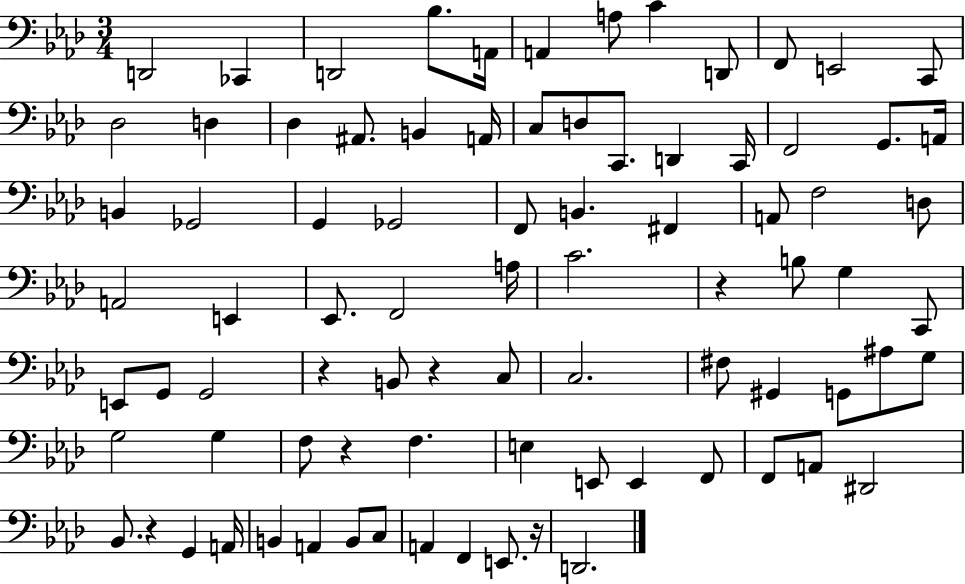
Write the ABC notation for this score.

X:1
T:
M:3/4
L:1/8
K:Ab clef=bass
=D,,4 _C,,2 | =D,,4 B,3/2 =A,,/2 | =A,,2 =A, C2 =D,, | F,, =E,,4 C,, |
D,4 =D,2 | D,2 ^A,,3/2 =B,,2 =A,,/2 | C, =D, C,,3/2 =D,,2 C,,/2 | F,,4 G,,3/2 =A,,/2 |
=B,,2 _G,,4 | G,,2 _G,,4 | F,, =B,,3 ^F,,2 | =A,, F,4 =D, |
=A,,4 =E,,2 | E,,3/2 F,,4 =A,/2 | C6 | z2 =B, G,2 C,, |
=E,, G,, G,,4 | z2 =B,, z2 C, | C,6 | ^F, ^G,,2 =G,, ^A, =G, |
G,4 G,2 | F, z2 F,3 | =E,2 =E,, =E,,2 F,, | F,, =A,, ^D,,4 |
B,,3/2 z2 G,,2 =A,,/2 | =B,,2 =A,,2 =B,, C, | =A,,2 F,,2 =E,,3/2 z/2 | =D,,6 |]